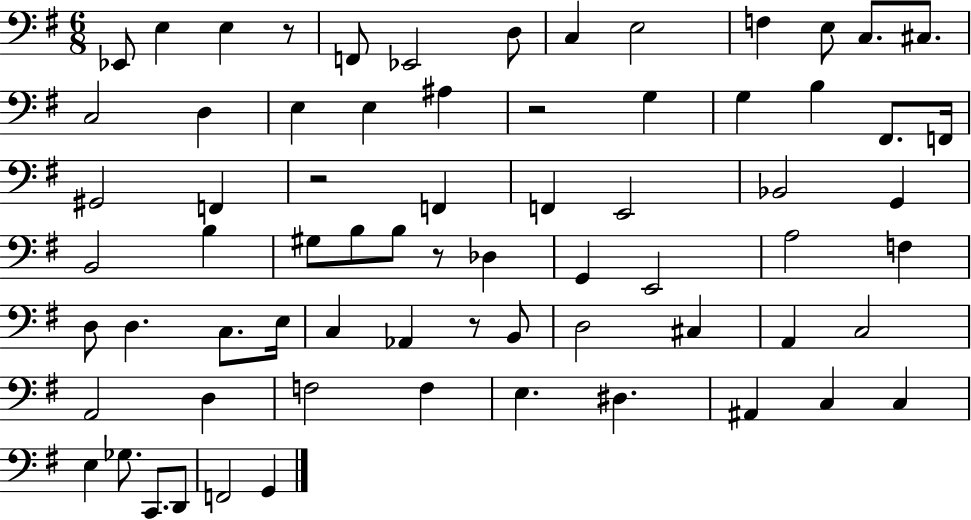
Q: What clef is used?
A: bass